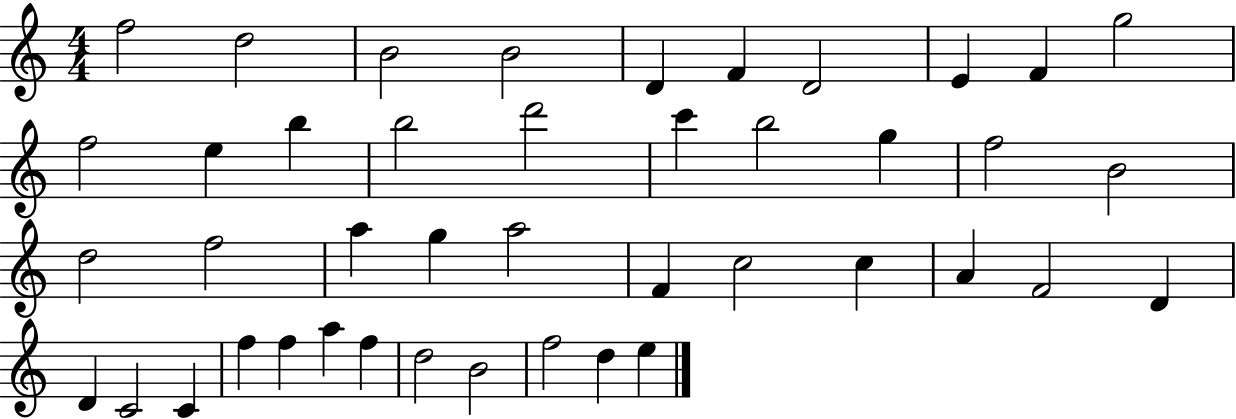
F5/h D5/h B4/h B4/h D4/q F4/q D4/h E4/q F4/q G5/h F5/h E5/q B5/q B5/h D6/h C6/q B5/h G5/q F5/h B4/h D5/h F5/h A5/q G5/q A5/h F4/q C5/h C5/q A4/q F4/h D4/q D4/q C4/h C4/q F5/q F5/q A5/q F5/q D5/h B4/h F5/h D5/q E5/q